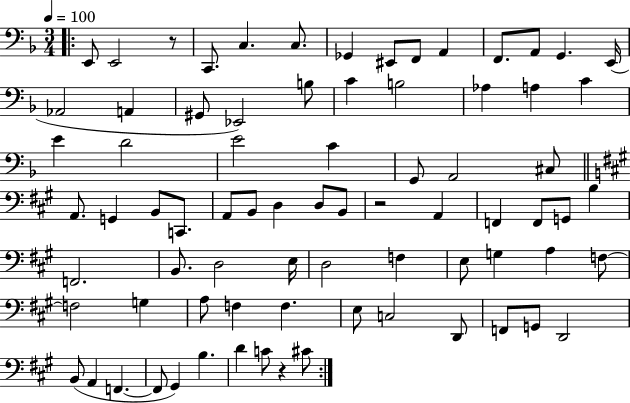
{
  \clef bass
  \numericTimeSignature
  \time 3/4
  \key f \major
  \tempo 4 = 100
  \repeat volta 2 { \bar ".|:" e,8 e,2 r8 | c,8. c4. c8. | ges,4 eis,8 f,8 a,4 | f,8. a,8 g,4. e,16( | \break aes,2 a,4 | gis,8 ees,2) b8 | c'4 b2 | aes4 a4 c'4 | \break e'4 d'2 | e'2 c'4 | g,8 a,2 cis8 | \bar "||" \break \key a \major a,8. g,4 b,8 c,8. | a,8 b,8 d4 d8 b,8 | r2 a,4 | f,4 f,8 g,8 b4 | \break f,2. | b,8. d2 e16 | d2 f4 | e8 g4 a4 f8~ | \break f2 g4 | a8 f4 f4. | e8 c2 d,8 | f,8 g,8 d,2 | \break b,8( a,4 f,4.~ | f,8 gis,4) b4. | d'4 c'8 r4 cis'8 | }
}